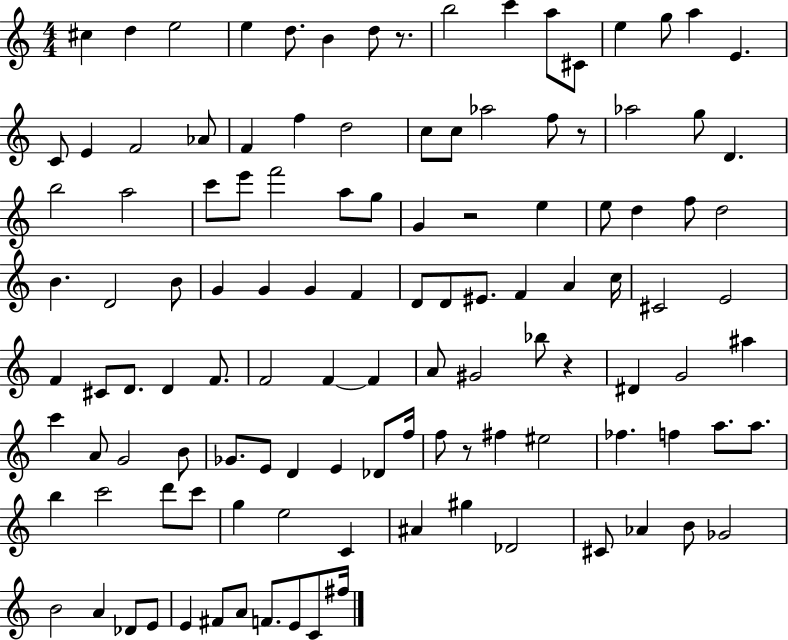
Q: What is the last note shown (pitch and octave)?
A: F#5